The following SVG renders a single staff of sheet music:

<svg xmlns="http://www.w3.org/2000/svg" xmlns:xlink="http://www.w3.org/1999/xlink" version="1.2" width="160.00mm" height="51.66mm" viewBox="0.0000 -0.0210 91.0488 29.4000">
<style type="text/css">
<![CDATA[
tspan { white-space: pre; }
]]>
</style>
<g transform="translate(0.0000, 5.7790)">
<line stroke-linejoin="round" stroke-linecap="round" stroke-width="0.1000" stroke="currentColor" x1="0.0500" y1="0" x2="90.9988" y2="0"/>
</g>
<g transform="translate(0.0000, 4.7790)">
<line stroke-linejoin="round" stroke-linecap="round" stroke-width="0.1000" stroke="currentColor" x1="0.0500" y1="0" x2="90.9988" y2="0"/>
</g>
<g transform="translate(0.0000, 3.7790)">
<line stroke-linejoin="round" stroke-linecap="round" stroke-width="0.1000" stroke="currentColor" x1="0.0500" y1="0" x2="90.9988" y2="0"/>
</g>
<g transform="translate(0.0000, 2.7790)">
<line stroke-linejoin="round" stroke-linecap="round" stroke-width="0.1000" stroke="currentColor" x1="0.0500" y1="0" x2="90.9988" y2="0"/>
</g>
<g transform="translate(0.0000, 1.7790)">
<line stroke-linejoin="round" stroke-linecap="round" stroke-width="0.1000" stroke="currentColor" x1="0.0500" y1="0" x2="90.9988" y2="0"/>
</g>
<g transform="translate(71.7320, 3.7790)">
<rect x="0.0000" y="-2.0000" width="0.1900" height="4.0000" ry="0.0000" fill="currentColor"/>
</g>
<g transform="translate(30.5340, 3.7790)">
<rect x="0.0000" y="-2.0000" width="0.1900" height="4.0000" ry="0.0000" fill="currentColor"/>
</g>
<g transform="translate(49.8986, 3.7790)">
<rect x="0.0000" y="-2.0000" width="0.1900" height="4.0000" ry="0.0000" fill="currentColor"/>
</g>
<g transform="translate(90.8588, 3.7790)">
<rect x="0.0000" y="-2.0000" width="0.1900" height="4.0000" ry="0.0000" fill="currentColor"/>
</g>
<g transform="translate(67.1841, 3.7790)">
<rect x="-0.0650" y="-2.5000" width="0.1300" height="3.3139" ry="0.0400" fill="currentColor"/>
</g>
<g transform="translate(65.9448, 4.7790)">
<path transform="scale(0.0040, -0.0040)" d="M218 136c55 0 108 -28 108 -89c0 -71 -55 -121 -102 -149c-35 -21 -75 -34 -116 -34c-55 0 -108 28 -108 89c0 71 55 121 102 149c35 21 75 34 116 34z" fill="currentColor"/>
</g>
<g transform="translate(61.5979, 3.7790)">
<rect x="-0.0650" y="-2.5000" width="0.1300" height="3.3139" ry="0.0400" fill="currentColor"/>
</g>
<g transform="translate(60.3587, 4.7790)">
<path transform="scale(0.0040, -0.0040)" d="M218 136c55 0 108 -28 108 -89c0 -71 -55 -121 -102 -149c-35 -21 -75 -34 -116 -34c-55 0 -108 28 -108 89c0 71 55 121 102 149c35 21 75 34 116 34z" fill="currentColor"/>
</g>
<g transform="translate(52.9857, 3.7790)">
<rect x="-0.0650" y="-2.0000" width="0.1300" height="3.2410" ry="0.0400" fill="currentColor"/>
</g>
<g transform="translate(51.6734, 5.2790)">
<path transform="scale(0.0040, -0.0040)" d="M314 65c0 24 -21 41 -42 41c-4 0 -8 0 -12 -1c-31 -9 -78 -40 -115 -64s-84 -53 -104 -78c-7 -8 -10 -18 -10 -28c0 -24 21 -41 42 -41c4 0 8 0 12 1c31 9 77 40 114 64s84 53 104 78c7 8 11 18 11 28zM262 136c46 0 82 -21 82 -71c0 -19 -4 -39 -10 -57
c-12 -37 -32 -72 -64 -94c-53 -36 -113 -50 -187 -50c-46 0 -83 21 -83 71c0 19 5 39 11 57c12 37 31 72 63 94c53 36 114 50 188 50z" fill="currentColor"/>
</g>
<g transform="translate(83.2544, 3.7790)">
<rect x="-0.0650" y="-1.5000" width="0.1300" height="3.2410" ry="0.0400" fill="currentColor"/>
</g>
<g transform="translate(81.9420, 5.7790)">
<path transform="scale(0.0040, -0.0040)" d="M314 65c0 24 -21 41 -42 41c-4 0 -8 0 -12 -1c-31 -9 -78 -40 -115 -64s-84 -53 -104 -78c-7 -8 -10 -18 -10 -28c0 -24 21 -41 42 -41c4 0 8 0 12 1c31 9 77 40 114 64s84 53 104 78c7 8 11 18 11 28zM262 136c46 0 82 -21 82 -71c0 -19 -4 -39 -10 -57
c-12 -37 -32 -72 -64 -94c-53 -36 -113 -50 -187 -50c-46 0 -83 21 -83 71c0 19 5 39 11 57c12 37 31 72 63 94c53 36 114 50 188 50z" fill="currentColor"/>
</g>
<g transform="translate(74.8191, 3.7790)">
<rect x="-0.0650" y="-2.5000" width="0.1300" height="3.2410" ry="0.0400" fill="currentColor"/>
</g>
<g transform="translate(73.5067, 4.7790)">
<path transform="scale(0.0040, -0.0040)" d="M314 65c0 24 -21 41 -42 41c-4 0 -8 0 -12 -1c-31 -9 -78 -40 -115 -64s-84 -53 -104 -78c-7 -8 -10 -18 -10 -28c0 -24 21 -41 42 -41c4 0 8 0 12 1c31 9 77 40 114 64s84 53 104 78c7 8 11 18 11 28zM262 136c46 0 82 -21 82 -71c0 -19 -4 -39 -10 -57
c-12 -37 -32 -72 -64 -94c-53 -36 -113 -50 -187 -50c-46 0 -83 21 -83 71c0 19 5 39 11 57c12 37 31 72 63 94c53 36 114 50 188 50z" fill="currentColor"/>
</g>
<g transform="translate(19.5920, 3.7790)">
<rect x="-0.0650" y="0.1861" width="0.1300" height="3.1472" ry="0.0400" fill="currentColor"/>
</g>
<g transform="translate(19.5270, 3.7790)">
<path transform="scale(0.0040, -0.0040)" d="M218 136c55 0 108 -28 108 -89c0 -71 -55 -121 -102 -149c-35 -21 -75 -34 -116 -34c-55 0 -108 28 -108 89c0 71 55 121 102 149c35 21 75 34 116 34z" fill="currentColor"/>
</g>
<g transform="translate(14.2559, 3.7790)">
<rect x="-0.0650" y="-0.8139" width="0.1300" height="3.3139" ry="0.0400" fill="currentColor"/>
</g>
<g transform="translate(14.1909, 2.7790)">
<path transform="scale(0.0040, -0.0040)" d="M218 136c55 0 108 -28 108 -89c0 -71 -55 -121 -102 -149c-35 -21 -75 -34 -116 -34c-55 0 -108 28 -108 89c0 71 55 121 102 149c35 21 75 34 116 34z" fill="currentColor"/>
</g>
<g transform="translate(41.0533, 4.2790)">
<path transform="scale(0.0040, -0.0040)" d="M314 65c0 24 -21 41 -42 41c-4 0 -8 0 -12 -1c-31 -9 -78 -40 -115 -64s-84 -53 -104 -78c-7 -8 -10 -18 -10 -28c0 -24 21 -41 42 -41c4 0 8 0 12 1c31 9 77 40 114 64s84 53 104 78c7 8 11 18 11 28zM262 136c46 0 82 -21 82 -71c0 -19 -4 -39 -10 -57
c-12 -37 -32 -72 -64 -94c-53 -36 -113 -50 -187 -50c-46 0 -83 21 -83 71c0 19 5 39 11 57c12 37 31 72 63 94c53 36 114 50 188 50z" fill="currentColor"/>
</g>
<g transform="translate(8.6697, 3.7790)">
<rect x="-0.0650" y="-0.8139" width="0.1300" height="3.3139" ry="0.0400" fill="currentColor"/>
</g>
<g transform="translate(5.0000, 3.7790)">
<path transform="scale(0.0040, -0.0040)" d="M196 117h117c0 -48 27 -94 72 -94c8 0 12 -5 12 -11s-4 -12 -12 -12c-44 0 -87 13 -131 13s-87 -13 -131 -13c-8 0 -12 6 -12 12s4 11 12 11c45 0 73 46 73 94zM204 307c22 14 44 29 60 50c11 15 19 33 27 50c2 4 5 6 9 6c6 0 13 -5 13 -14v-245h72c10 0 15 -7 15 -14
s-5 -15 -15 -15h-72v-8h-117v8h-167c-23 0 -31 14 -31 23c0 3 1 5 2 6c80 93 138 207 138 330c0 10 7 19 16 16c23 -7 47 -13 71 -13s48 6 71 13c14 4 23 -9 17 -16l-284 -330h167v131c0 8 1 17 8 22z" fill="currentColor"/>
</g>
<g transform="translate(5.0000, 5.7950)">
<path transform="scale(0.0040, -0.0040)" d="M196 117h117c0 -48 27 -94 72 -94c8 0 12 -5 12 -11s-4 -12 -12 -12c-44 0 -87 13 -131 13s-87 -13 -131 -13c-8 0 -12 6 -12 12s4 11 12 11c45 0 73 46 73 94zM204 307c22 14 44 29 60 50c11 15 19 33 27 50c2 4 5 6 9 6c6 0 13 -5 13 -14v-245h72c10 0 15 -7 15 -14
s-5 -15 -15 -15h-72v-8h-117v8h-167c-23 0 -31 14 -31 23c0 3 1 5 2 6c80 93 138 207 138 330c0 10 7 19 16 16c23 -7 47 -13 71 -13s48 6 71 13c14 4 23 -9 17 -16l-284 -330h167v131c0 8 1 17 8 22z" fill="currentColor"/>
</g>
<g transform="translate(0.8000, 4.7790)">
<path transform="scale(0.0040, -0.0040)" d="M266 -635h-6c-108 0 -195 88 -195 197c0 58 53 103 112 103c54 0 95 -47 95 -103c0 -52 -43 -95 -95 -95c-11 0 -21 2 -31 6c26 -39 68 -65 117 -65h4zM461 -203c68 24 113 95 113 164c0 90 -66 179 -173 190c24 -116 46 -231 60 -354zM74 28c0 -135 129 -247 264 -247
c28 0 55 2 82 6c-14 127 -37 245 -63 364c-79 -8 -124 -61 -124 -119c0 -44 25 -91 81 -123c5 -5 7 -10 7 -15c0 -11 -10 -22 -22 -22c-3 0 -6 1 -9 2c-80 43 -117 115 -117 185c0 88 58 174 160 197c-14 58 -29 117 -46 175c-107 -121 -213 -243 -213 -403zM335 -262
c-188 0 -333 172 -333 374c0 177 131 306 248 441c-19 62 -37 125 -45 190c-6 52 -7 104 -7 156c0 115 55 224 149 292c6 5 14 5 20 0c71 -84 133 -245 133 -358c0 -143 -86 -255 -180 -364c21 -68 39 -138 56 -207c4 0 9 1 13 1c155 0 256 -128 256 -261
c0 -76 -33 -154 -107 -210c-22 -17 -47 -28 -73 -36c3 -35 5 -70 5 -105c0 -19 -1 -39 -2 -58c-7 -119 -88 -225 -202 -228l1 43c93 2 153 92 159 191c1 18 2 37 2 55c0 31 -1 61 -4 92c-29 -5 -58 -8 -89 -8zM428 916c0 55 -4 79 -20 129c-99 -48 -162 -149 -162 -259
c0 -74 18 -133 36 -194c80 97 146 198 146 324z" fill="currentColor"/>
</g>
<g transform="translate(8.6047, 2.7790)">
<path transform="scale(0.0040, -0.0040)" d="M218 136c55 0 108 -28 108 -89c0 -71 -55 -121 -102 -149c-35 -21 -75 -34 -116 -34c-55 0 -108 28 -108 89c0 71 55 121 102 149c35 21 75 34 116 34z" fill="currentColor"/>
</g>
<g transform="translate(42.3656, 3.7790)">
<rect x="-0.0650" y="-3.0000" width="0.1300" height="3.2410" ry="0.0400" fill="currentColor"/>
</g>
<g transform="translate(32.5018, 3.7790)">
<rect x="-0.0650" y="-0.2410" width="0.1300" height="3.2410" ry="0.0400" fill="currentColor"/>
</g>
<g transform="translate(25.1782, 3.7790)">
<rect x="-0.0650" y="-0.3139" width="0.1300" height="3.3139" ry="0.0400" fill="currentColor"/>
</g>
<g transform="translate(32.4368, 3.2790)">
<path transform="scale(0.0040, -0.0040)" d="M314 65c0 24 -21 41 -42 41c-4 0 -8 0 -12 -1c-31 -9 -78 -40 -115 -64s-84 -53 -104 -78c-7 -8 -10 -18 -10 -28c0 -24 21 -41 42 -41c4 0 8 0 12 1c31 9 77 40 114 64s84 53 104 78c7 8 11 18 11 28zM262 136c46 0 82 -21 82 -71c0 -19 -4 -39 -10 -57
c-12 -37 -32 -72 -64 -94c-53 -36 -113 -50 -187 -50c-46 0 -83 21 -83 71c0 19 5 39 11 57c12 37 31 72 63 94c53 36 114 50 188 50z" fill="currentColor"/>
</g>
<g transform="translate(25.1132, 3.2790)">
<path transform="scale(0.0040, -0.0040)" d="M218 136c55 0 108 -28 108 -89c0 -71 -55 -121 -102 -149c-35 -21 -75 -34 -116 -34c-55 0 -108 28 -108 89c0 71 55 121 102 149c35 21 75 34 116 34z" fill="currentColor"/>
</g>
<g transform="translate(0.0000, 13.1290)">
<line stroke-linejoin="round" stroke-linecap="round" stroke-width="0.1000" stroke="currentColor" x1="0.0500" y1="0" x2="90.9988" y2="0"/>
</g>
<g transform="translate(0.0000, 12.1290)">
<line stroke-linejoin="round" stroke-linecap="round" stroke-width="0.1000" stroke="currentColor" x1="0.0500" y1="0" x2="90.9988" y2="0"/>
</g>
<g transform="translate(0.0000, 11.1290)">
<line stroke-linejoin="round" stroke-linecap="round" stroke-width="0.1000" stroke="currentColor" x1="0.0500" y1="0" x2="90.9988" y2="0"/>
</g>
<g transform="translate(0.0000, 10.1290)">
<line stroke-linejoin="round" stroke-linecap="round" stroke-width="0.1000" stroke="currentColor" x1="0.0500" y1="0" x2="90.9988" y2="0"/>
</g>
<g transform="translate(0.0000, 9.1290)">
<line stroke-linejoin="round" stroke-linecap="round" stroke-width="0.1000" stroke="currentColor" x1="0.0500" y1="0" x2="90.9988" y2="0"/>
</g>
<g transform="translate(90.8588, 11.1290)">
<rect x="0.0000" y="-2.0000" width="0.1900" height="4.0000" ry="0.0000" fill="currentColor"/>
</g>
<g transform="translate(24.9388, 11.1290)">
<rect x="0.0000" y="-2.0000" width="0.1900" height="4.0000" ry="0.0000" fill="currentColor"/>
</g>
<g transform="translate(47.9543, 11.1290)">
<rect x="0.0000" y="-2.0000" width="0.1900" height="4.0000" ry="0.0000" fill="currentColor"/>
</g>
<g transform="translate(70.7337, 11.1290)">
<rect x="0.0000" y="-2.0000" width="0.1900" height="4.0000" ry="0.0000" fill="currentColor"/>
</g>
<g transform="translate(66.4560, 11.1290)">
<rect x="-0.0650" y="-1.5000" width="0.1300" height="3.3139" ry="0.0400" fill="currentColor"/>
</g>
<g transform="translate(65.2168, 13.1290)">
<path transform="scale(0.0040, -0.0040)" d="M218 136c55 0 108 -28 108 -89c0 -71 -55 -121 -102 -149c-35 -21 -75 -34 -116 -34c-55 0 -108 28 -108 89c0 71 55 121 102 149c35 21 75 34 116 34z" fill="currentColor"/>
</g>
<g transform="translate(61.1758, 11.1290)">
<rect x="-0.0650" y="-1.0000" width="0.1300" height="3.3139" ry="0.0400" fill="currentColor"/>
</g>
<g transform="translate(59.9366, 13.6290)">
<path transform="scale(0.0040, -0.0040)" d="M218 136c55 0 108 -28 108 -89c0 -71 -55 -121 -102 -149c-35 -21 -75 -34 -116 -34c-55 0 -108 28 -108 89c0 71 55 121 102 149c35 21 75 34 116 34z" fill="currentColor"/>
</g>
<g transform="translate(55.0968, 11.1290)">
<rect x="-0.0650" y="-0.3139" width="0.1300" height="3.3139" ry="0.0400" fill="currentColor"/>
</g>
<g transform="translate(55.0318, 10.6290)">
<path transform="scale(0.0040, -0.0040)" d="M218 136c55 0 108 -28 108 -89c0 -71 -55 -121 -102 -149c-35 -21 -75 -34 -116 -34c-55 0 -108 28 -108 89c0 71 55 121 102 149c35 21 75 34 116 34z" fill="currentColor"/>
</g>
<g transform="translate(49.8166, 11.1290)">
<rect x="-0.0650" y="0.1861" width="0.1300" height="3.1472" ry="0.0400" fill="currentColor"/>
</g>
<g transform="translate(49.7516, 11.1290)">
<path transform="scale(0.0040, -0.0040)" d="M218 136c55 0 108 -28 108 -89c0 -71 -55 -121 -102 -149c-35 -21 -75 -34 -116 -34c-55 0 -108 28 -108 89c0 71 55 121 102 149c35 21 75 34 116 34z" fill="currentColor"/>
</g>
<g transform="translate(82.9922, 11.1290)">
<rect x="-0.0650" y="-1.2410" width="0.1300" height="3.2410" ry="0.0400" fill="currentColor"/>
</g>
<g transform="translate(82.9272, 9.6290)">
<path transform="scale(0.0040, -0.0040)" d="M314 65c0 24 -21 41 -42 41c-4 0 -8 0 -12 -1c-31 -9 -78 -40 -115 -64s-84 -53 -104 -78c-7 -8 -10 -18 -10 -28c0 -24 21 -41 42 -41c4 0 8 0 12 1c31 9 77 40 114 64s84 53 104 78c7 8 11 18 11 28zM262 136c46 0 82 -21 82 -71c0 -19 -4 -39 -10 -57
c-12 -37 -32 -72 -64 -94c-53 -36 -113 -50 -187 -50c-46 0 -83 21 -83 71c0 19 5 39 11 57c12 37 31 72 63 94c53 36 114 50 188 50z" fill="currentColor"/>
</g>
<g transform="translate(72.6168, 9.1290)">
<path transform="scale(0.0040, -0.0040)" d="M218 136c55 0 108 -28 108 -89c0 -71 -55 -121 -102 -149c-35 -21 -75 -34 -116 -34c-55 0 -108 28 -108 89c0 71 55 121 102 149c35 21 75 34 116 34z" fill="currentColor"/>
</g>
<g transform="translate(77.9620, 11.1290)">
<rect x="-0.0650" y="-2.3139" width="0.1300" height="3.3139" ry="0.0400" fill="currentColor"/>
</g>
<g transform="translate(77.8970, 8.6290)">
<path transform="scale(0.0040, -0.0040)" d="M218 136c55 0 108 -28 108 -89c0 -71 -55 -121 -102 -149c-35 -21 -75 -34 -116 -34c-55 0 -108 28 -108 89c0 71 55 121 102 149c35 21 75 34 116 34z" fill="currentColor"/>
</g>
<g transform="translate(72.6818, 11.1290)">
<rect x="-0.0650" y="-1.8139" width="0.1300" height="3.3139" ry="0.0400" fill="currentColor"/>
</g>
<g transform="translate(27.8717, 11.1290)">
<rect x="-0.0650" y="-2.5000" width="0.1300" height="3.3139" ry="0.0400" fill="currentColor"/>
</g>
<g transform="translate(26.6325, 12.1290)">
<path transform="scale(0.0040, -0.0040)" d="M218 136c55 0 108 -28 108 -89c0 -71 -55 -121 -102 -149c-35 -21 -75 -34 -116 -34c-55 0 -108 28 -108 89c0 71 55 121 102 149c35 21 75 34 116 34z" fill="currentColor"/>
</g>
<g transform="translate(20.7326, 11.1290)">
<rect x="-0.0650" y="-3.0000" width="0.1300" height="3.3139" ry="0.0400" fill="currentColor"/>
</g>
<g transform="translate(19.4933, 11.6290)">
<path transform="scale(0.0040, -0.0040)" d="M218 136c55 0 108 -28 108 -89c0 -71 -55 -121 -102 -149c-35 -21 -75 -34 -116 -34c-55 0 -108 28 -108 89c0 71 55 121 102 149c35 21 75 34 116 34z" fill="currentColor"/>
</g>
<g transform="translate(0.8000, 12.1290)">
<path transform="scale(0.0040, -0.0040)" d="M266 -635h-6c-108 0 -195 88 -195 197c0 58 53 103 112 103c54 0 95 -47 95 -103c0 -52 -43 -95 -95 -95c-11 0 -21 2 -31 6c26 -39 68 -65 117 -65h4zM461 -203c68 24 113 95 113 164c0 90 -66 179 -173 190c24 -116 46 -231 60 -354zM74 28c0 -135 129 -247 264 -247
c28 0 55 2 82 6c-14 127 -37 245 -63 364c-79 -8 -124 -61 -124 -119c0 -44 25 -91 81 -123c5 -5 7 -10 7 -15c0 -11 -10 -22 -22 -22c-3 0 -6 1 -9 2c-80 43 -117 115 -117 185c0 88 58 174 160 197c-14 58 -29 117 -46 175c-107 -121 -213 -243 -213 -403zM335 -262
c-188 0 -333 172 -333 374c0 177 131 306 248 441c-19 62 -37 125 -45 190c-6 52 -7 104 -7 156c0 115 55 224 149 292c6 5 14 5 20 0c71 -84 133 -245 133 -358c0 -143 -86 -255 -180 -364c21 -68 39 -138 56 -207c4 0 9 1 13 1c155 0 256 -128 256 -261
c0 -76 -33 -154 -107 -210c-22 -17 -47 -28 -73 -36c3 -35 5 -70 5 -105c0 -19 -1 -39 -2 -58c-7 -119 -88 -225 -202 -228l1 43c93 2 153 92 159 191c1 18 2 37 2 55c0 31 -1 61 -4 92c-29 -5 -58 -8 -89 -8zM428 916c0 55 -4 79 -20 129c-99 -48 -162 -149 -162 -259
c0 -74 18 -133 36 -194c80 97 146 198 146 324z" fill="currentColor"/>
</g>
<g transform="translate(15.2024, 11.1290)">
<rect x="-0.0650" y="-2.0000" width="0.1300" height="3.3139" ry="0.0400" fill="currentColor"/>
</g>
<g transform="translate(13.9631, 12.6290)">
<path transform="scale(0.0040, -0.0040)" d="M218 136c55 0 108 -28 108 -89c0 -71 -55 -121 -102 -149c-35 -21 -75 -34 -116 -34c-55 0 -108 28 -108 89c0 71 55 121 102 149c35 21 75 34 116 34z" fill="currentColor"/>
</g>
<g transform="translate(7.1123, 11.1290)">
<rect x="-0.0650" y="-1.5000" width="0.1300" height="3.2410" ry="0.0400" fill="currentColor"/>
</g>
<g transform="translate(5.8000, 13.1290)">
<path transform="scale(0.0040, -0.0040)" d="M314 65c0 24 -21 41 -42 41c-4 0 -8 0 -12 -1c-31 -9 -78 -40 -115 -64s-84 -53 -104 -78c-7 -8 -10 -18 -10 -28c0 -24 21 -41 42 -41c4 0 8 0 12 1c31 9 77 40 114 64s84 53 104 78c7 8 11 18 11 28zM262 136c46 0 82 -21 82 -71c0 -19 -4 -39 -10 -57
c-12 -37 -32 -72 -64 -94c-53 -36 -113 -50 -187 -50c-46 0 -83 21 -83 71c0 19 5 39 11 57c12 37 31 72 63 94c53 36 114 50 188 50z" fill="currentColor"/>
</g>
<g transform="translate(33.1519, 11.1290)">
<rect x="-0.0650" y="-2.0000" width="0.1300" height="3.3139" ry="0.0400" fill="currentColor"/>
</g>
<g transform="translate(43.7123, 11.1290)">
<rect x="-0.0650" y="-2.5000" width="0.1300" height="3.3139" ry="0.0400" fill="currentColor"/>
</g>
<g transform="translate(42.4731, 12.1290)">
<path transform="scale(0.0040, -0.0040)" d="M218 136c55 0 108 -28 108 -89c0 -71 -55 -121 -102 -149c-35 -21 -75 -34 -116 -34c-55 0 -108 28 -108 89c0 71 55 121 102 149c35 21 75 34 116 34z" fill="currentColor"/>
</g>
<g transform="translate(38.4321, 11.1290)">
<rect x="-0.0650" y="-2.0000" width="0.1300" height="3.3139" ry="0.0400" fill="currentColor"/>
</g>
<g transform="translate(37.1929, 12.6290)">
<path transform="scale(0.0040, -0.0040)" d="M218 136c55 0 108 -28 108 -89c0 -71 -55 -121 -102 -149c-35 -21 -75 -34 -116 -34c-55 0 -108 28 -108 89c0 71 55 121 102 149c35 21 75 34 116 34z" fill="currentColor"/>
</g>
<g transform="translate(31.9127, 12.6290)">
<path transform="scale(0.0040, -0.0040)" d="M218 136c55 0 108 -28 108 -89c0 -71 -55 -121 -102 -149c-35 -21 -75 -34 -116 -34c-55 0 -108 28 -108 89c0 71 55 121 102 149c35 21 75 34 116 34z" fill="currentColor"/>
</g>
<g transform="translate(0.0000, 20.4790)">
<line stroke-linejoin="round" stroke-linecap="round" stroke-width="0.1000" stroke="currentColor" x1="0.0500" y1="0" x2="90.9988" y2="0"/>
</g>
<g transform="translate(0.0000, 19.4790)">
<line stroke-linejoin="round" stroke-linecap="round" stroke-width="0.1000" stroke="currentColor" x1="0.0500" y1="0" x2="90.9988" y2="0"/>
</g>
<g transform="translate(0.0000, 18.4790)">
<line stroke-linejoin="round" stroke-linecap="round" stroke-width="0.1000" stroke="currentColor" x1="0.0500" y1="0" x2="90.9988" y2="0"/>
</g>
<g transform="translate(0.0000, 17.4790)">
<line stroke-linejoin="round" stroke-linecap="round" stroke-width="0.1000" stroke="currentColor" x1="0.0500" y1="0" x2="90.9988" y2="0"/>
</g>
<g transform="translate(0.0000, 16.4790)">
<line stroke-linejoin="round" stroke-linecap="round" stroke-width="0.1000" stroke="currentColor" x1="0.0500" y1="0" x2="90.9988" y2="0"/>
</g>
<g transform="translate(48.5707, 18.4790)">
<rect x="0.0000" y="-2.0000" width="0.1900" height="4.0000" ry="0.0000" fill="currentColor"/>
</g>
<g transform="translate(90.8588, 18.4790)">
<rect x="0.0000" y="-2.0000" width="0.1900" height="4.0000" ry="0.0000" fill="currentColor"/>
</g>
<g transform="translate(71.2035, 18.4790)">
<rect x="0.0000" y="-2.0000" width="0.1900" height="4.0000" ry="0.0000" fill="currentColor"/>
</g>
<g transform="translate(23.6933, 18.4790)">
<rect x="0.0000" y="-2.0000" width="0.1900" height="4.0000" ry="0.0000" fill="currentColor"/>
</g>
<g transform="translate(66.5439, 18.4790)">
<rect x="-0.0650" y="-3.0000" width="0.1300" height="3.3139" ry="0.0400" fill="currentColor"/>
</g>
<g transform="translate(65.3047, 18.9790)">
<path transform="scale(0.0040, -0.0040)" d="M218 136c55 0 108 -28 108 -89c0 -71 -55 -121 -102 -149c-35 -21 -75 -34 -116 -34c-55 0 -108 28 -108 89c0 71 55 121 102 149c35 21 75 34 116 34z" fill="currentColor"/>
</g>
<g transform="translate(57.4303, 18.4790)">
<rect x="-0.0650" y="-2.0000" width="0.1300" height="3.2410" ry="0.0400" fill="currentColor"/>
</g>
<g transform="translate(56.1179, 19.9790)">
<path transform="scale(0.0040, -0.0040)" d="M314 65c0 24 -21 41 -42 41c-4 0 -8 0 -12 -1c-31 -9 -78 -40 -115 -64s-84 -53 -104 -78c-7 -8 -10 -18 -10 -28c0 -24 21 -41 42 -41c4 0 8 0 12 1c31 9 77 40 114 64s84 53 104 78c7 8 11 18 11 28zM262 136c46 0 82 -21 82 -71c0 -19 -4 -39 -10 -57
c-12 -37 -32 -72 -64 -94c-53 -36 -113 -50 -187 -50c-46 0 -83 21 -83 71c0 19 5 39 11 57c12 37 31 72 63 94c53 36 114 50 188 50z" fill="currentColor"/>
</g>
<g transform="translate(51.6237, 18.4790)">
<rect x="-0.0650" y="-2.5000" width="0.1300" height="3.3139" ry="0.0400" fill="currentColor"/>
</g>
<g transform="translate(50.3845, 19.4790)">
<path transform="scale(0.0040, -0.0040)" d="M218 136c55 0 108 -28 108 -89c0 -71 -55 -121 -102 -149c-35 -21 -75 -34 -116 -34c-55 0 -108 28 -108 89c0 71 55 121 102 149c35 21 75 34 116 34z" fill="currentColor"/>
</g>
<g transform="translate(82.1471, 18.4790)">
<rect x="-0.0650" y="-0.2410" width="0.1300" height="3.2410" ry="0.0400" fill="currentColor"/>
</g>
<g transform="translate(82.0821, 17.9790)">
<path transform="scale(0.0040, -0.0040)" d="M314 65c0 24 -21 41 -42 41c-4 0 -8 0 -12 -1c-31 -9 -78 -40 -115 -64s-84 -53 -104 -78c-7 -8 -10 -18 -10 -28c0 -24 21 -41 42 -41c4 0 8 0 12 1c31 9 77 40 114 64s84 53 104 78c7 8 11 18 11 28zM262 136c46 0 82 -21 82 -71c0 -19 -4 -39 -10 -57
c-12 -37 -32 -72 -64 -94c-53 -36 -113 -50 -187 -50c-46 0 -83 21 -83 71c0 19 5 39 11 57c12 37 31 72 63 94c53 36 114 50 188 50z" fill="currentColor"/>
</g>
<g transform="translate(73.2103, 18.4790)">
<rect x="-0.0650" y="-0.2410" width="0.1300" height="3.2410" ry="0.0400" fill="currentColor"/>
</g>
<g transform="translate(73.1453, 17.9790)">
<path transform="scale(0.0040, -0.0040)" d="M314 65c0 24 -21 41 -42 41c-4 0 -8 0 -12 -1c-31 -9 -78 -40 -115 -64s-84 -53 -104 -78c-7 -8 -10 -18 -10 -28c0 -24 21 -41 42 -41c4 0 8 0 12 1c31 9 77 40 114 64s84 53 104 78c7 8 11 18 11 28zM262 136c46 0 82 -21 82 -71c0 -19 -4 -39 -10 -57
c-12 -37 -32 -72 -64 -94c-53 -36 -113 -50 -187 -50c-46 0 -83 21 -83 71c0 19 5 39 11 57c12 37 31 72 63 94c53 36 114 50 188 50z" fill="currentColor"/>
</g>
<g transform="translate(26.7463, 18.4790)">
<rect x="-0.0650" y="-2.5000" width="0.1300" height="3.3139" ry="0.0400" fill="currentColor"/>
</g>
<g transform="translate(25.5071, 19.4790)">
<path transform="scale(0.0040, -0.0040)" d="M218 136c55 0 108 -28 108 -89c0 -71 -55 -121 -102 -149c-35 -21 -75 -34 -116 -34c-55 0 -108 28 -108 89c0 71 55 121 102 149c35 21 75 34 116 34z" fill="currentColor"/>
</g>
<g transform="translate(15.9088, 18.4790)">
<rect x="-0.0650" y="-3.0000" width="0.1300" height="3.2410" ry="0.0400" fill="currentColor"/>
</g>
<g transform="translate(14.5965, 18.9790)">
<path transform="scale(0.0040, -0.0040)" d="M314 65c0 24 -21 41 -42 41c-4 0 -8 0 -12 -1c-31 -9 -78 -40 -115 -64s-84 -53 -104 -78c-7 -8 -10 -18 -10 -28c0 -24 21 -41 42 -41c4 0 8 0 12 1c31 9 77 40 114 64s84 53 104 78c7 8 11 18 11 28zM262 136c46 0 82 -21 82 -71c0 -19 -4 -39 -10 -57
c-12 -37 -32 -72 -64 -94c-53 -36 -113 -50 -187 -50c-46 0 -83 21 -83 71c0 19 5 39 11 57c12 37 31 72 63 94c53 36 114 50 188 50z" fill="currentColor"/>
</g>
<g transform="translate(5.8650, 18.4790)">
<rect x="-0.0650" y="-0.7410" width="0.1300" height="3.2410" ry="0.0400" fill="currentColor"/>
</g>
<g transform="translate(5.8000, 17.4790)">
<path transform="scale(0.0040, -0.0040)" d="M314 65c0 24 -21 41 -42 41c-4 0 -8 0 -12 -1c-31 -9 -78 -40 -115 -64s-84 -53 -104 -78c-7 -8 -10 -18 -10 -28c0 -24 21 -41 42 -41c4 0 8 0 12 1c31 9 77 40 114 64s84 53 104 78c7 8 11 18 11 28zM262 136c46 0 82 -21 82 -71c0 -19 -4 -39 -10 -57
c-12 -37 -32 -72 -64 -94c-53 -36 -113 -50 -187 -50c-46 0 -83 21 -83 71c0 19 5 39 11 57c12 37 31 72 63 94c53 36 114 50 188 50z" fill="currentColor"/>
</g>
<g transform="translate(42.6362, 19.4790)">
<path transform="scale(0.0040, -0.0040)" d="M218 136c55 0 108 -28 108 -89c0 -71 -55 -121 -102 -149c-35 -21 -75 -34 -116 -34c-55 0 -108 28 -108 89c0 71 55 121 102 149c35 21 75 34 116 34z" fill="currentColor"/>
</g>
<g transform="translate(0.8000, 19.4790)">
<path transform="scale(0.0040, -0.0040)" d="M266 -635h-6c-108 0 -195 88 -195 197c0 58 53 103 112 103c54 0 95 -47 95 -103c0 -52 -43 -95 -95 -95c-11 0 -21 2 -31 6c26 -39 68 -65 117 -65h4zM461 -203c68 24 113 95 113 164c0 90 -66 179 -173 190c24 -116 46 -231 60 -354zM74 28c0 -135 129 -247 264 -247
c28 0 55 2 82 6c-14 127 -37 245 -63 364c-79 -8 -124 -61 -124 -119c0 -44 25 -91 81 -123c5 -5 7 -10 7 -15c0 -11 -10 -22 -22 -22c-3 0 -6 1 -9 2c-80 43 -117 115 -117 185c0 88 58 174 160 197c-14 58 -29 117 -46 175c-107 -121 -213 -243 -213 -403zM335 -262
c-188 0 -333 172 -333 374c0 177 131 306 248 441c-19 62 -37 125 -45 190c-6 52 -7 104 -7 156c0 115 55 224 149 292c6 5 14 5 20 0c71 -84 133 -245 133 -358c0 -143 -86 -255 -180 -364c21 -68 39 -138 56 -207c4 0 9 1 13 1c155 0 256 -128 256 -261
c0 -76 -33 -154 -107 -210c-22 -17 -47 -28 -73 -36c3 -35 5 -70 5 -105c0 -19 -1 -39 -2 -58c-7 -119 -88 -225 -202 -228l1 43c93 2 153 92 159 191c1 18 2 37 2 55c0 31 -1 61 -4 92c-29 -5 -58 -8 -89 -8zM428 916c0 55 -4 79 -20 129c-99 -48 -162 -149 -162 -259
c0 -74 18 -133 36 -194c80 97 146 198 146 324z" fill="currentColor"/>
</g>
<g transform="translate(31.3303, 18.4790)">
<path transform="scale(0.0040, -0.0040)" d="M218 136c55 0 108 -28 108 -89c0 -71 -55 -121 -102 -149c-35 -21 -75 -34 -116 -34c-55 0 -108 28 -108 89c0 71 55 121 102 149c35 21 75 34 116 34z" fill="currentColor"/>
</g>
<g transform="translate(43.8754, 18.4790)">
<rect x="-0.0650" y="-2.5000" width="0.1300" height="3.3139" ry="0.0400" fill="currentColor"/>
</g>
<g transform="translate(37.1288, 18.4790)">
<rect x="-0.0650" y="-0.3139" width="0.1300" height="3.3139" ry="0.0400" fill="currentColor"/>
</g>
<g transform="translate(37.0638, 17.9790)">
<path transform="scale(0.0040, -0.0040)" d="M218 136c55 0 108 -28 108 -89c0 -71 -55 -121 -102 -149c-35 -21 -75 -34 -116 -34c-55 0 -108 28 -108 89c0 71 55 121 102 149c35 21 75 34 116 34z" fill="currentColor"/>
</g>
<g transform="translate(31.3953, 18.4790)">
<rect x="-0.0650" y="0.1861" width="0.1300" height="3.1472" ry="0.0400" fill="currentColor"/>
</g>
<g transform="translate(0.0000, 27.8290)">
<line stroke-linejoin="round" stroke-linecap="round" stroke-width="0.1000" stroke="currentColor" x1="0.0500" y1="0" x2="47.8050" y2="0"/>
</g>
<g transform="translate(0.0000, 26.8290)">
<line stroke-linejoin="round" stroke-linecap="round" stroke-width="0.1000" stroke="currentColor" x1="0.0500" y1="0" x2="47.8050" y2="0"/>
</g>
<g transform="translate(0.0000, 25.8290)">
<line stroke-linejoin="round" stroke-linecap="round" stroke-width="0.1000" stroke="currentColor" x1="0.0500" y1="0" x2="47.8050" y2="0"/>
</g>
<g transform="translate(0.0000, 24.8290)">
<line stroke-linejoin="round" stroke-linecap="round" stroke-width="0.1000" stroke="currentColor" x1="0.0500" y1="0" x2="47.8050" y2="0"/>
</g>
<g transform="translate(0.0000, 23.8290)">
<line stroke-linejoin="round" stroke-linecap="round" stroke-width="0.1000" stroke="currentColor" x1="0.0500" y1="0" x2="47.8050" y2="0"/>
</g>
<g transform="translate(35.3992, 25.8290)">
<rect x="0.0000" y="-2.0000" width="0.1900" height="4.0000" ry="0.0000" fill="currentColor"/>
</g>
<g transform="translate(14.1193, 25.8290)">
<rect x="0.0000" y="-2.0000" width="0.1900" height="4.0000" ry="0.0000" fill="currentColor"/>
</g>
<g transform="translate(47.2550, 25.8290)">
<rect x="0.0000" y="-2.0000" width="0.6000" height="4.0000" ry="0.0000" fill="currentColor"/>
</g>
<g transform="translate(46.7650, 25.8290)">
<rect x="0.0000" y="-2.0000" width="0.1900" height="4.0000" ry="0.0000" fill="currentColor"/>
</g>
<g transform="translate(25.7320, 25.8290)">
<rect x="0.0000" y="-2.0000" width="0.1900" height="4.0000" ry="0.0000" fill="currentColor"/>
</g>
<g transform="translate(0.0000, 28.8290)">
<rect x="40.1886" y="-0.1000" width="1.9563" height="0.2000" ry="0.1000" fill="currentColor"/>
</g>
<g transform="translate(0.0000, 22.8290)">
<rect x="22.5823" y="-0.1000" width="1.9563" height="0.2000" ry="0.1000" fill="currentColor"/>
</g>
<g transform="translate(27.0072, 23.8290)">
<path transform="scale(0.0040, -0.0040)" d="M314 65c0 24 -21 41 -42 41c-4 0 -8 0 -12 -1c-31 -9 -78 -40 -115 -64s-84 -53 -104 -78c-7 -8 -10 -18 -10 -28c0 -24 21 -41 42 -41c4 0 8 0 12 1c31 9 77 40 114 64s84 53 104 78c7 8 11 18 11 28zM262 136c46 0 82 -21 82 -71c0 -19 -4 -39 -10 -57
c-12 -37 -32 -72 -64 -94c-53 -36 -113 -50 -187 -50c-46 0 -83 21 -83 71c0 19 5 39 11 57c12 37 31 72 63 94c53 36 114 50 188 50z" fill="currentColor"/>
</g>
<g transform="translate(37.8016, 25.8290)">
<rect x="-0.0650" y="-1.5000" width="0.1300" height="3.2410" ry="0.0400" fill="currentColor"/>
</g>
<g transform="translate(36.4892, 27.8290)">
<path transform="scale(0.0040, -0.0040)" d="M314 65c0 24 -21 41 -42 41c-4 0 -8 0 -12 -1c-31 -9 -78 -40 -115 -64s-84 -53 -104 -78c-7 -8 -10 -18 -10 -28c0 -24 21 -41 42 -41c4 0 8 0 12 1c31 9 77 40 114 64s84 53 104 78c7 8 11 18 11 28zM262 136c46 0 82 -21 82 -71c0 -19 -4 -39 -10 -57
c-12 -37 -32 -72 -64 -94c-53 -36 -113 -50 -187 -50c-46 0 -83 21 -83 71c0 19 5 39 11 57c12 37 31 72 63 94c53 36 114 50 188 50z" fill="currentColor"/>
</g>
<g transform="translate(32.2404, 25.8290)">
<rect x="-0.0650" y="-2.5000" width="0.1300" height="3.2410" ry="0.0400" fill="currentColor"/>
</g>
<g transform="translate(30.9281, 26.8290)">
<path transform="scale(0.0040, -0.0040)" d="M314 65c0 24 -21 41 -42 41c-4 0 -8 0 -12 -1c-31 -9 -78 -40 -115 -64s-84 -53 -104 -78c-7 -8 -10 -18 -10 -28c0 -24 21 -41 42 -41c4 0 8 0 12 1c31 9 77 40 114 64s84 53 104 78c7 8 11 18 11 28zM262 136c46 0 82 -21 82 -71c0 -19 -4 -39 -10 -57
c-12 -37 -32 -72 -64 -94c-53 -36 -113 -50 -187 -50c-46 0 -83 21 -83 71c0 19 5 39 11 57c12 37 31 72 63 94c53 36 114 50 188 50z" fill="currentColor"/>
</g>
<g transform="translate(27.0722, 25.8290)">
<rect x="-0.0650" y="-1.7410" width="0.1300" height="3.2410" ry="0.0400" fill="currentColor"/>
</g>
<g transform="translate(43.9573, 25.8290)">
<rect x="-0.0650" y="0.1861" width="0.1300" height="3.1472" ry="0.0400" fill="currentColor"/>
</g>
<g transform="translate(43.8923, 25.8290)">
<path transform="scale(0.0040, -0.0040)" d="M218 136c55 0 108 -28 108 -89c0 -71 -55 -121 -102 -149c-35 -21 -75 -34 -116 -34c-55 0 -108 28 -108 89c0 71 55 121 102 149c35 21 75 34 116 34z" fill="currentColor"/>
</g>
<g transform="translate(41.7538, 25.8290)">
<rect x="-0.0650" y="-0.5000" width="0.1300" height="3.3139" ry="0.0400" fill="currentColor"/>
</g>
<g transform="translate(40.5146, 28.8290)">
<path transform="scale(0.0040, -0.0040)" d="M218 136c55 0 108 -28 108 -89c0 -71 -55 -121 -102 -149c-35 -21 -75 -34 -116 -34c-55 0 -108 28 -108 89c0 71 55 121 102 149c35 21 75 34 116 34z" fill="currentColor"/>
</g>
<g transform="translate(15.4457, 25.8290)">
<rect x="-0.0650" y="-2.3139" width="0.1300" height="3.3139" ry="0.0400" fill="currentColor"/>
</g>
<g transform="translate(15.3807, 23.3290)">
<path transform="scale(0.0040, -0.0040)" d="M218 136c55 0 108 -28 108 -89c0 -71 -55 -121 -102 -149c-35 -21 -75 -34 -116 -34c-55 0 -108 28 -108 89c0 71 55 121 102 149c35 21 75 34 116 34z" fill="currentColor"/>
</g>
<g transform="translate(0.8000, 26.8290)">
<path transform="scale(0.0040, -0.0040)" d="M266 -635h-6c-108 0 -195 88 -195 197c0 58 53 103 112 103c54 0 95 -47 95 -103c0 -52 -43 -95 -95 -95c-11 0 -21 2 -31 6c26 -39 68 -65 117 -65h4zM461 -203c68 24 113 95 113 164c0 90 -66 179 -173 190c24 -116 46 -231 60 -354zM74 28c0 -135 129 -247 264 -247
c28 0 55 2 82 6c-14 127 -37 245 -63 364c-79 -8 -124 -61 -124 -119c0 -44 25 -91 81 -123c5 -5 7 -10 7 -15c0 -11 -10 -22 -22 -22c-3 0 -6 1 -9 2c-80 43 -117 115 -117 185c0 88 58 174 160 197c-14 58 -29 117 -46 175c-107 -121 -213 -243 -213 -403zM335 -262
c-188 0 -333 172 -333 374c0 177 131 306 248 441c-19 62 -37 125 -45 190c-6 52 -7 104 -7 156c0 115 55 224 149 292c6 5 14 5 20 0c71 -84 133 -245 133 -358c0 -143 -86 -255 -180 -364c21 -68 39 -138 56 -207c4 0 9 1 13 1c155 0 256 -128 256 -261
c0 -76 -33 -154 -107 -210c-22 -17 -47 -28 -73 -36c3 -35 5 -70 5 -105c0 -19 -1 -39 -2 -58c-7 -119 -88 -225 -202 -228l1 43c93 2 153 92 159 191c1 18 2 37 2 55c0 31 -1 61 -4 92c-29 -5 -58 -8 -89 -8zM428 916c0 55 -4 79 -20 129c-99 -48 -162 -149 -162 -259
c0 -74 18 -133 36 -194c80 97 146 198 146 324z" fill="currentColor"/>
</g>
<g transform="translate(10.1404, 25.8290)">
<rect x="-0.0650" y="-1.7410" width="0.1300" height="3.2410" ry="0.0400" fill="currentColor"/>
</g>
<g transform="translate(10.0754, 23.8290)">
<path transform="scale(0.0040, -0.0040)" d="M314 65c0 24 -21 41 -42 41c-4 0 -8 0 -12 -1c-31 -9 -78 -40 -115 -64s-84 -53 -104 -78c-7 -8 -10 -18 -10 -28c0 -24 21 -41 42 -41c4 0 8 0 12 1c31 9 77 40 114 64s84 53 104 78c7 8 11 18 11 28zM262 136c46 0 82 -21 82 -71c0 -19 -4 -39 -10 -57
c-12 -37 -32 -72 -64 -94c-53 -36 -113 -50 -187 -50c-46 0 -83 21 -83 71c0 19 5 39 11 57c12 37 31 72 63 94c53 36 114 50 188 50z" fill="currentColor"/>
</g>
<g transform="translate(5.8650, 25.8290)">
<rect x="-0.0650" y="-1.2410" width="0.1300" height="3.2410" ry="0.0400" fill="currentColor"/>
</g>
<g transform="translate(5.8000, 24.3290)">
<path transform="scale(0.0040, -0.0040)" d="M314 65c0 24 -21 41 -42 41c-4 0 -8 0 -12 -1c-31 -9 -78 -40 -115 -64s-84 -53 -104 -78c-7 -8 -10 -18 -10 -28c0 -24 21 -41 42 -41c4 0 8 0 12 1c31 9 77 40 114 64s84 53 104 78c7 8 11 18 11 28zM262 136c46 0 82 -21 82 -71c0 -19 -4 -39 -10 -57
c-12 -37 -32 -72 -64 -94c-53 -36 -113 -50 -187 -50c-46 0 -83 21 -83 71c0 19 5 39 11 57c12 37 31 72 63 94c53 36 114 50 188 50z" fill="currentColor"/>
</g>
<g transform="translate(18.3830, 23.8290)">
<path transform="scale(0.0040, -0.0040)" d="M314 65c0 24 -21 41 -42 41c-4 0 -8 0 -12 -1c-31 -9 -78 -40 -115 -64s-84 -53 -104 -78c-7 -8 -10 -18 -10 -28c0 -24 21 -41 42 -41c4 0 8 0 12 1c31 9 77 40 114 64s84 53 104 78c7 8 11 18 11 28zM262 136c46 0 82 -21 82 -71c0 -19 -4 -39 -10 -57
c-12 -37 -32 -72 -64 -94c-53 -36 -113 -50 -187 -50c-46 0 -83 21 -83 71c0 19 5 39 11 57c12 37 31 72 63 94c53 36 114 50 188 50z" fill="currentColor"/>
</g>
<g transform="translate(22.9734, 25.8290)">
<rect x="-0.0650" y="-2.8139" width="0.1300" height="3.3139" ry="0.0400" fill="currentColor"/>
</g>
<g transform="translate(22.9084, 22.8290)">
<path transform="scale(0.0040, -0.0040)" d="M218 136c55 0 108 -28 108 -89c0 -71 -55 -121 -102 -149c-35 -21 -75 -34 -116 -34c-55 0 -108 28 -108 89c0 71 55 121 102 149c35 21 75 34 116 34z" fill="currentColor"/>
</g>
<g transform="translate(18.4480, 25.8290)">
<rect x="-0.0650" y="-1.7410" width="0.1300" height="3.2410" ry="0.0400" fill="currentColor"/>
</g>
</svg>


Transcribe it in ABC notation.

X:1
T:
M:4/4
L:1/8
K:C
d2 d2 B2 c2 | c4 A4 | F4 G2 G2 | G4 E4 |
E4 F2 A2 | G2 F2 F2 G2 | B2 c2 D2 E2 | f2 g2 e4 |
d4 A4 | G2 B2 c2 G2 | G2 F4 A2 | c4 c4 |
e4 f4 | g2 f4 a2 | f4 G4 | E4 C2 B2 |]